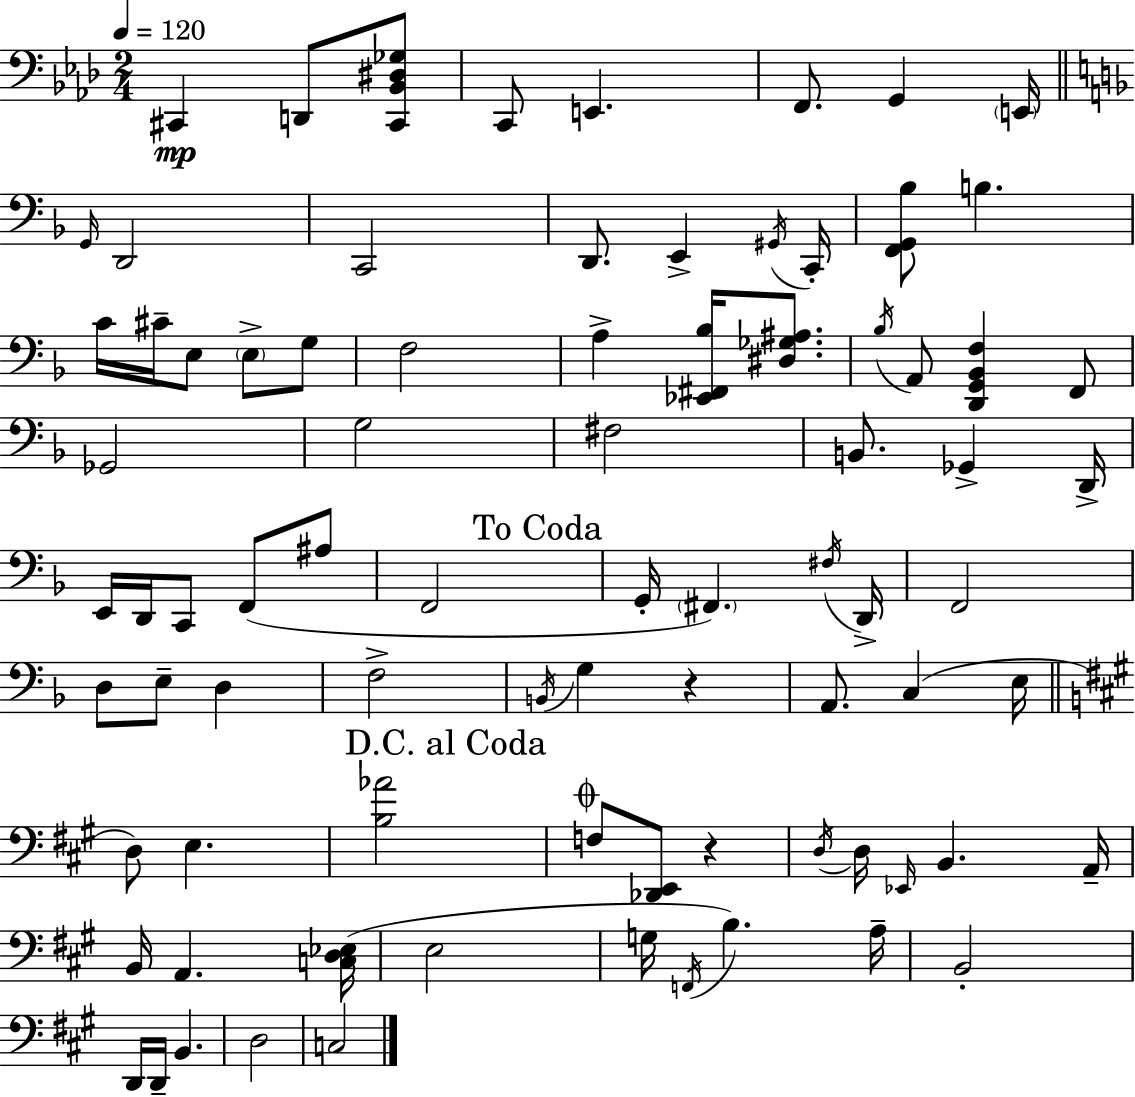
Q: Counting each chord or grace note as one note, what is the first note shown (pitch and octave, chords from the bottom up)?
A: C#2